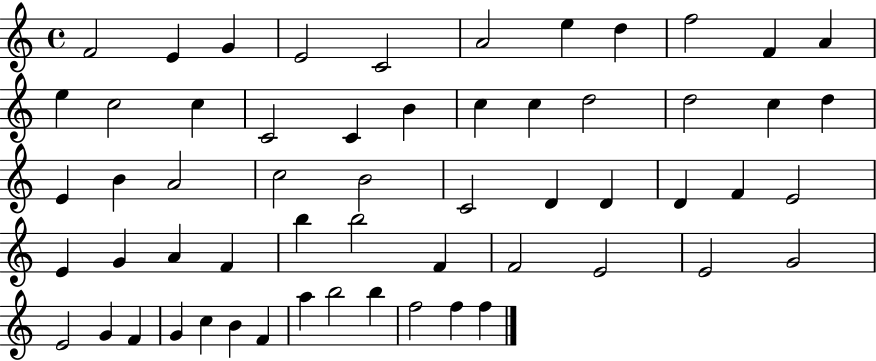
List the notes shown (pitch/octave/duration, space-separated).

F4/h E4/q G4/q E4/h C4/h A4/h E5/q D5/q F5/h F4/q A4/q E5/q C5/h C5/q C4/h C4/q B4/q C5/q C5/q D5/h D5/h C5/q D5/q E4/q B4/q A4/h C5/h B4/h C4/h D4/q D4/q D4/q F4/q E4/h E4/q G4/q A4/q F4/q B5/q B5/h F4/q F4/h E4/h E4/h G4/h E4/h G4/q F4/q G4/q C5/q B4/q F4/q A5/q B5/h B5/q F5/h F5/q F5/q